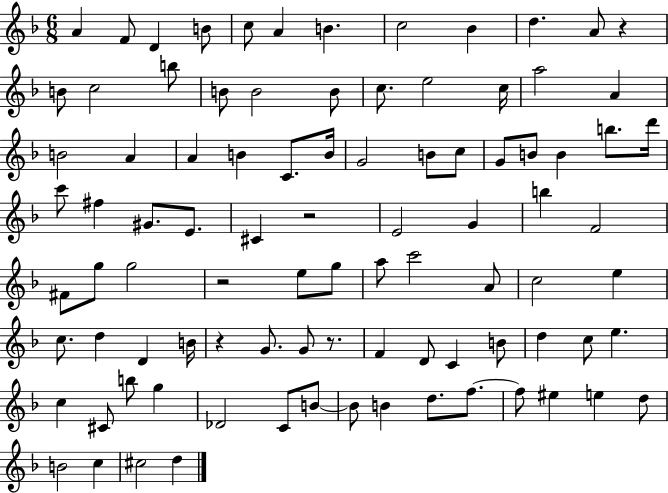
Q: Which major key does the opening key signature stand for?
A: F major